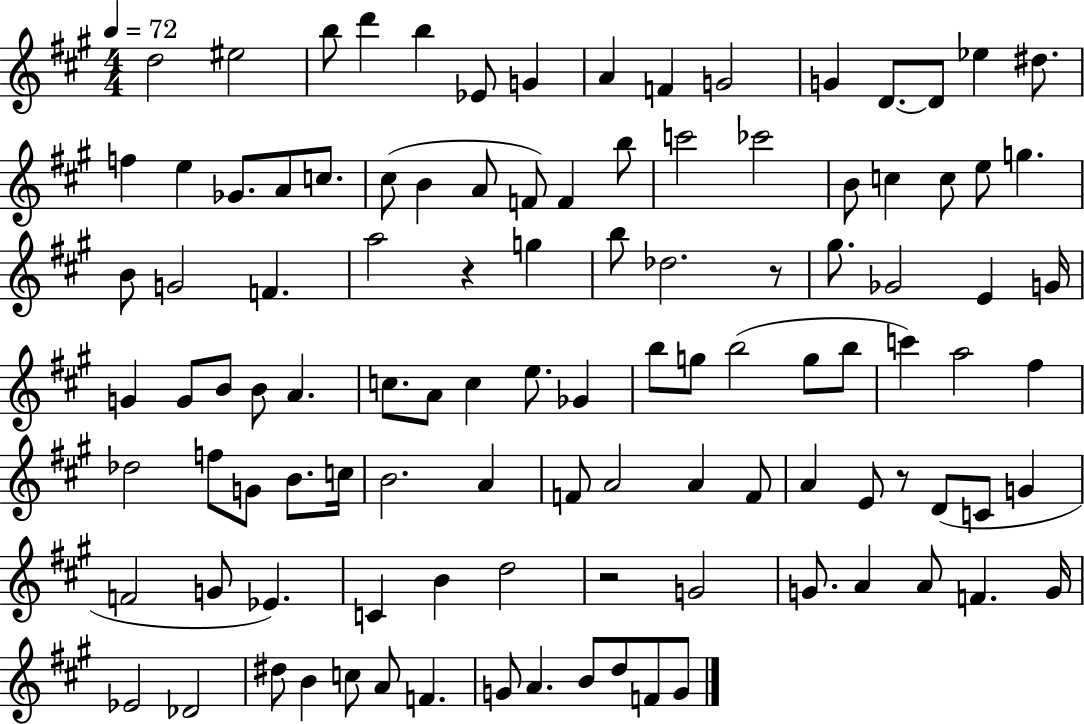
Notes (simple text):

D5/h E#5/h B5/e D6/q B5/q Eb4/e G4/q A4/q F4/q G4/h G4/q D4/e. D4/e Eb5/q D#5/e. F5/q E5/q Gb4/e. A4/e C5/e. C#5/e B4/q A4/e F4/e F4/q B5/e C6/h Cb6/h B4/e C5/q C5/e E5/e G5/q. B4/e G4/h F4/q. A5/h R/q G5/q B5/e Db5/h. R/e G#5/e. Gb4/h E4/q G4/s G4/q G4/e B4/e B4/e A4/q. C5/e. A4/e C5/q E5/e. Gb4/q B5/e G5/e B5/h G5/e B5/e C6/q A5/h F#5/q Db5/h F5/e G4/e B4/e. C5/s B4/h. A4/q F4/e A4/h A4/q F4/e A4/q E4/e R/e D4/e C4/e G4/q F4/h G4/e Eb4/q. C4/q B4/q D5/h R/h G4/h G4/e. A4/q A4/e F4/q. G4/s Eb4/h Db4/h D#5/e B4/q C5/e A4/e F4/q. G4/e A4/q. B4/e D5/e F4/e G4/e